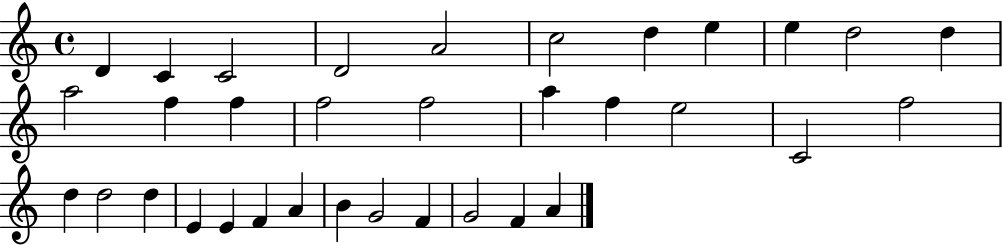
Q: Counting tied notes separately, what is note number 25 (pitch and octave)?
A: E4